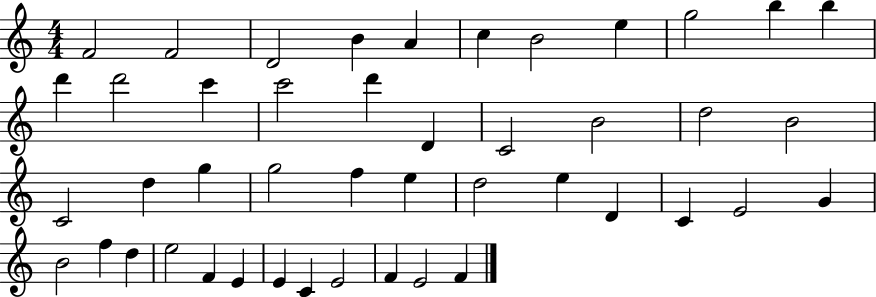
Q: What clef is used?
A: treble